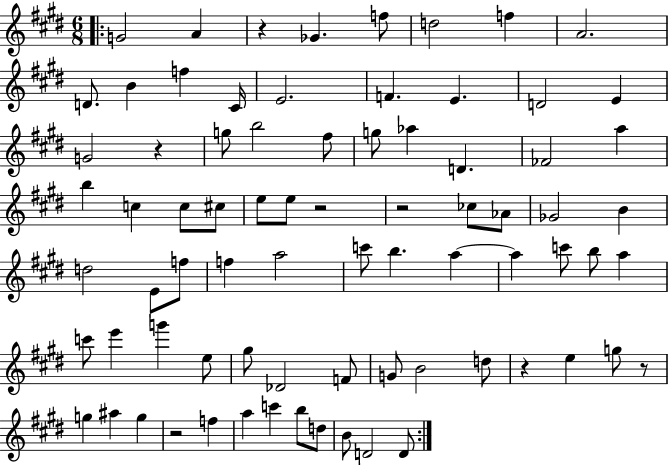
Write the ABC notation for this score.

X:1
T:
M:6/8
L:1/8
K:E
|: =G4 A2 | z2 _G3 =f | =d4 =f2 | A6 |
=D3/2 B2 =f2 C/2 | E6 | =F3 E3 | =D4 E2 |
=G4 z2 | =g b4 f | =g _a2 =D3 | _F4 a2 |
b2 =c2 =c ^c | e e z4 | z4 _c _A | _G4 B2 |
=d4 E =f | =f2 a4 | =c' b3 a2- | a2 =c' b a2 |
=c' e'2 =g'2 e | g _D4 =F | =G B4 =d | z2 e2 =g z |
=g2 ^a2 =g2 | z4 =f2 | a2 =c'2 b =d | B =D4 =D :|